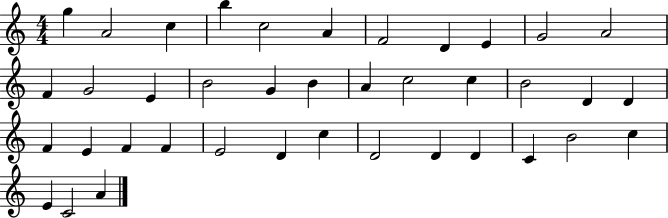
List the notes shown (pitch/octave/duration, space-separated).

G5/q A4/h C5/q B5/q C5/h A4/q F4/h D4/q E4/q G4/h A4/h F4/q G4/h E4/q B4/h G4/q B4/q A4/q C5/h C5/q B4/h D4/q D4/q F4/q E4/q F4/q F4/q E4/h D4/q C5/q D4/h D4/q D4/q C4/q B4/h C5/q E4/q C4/h A4/q